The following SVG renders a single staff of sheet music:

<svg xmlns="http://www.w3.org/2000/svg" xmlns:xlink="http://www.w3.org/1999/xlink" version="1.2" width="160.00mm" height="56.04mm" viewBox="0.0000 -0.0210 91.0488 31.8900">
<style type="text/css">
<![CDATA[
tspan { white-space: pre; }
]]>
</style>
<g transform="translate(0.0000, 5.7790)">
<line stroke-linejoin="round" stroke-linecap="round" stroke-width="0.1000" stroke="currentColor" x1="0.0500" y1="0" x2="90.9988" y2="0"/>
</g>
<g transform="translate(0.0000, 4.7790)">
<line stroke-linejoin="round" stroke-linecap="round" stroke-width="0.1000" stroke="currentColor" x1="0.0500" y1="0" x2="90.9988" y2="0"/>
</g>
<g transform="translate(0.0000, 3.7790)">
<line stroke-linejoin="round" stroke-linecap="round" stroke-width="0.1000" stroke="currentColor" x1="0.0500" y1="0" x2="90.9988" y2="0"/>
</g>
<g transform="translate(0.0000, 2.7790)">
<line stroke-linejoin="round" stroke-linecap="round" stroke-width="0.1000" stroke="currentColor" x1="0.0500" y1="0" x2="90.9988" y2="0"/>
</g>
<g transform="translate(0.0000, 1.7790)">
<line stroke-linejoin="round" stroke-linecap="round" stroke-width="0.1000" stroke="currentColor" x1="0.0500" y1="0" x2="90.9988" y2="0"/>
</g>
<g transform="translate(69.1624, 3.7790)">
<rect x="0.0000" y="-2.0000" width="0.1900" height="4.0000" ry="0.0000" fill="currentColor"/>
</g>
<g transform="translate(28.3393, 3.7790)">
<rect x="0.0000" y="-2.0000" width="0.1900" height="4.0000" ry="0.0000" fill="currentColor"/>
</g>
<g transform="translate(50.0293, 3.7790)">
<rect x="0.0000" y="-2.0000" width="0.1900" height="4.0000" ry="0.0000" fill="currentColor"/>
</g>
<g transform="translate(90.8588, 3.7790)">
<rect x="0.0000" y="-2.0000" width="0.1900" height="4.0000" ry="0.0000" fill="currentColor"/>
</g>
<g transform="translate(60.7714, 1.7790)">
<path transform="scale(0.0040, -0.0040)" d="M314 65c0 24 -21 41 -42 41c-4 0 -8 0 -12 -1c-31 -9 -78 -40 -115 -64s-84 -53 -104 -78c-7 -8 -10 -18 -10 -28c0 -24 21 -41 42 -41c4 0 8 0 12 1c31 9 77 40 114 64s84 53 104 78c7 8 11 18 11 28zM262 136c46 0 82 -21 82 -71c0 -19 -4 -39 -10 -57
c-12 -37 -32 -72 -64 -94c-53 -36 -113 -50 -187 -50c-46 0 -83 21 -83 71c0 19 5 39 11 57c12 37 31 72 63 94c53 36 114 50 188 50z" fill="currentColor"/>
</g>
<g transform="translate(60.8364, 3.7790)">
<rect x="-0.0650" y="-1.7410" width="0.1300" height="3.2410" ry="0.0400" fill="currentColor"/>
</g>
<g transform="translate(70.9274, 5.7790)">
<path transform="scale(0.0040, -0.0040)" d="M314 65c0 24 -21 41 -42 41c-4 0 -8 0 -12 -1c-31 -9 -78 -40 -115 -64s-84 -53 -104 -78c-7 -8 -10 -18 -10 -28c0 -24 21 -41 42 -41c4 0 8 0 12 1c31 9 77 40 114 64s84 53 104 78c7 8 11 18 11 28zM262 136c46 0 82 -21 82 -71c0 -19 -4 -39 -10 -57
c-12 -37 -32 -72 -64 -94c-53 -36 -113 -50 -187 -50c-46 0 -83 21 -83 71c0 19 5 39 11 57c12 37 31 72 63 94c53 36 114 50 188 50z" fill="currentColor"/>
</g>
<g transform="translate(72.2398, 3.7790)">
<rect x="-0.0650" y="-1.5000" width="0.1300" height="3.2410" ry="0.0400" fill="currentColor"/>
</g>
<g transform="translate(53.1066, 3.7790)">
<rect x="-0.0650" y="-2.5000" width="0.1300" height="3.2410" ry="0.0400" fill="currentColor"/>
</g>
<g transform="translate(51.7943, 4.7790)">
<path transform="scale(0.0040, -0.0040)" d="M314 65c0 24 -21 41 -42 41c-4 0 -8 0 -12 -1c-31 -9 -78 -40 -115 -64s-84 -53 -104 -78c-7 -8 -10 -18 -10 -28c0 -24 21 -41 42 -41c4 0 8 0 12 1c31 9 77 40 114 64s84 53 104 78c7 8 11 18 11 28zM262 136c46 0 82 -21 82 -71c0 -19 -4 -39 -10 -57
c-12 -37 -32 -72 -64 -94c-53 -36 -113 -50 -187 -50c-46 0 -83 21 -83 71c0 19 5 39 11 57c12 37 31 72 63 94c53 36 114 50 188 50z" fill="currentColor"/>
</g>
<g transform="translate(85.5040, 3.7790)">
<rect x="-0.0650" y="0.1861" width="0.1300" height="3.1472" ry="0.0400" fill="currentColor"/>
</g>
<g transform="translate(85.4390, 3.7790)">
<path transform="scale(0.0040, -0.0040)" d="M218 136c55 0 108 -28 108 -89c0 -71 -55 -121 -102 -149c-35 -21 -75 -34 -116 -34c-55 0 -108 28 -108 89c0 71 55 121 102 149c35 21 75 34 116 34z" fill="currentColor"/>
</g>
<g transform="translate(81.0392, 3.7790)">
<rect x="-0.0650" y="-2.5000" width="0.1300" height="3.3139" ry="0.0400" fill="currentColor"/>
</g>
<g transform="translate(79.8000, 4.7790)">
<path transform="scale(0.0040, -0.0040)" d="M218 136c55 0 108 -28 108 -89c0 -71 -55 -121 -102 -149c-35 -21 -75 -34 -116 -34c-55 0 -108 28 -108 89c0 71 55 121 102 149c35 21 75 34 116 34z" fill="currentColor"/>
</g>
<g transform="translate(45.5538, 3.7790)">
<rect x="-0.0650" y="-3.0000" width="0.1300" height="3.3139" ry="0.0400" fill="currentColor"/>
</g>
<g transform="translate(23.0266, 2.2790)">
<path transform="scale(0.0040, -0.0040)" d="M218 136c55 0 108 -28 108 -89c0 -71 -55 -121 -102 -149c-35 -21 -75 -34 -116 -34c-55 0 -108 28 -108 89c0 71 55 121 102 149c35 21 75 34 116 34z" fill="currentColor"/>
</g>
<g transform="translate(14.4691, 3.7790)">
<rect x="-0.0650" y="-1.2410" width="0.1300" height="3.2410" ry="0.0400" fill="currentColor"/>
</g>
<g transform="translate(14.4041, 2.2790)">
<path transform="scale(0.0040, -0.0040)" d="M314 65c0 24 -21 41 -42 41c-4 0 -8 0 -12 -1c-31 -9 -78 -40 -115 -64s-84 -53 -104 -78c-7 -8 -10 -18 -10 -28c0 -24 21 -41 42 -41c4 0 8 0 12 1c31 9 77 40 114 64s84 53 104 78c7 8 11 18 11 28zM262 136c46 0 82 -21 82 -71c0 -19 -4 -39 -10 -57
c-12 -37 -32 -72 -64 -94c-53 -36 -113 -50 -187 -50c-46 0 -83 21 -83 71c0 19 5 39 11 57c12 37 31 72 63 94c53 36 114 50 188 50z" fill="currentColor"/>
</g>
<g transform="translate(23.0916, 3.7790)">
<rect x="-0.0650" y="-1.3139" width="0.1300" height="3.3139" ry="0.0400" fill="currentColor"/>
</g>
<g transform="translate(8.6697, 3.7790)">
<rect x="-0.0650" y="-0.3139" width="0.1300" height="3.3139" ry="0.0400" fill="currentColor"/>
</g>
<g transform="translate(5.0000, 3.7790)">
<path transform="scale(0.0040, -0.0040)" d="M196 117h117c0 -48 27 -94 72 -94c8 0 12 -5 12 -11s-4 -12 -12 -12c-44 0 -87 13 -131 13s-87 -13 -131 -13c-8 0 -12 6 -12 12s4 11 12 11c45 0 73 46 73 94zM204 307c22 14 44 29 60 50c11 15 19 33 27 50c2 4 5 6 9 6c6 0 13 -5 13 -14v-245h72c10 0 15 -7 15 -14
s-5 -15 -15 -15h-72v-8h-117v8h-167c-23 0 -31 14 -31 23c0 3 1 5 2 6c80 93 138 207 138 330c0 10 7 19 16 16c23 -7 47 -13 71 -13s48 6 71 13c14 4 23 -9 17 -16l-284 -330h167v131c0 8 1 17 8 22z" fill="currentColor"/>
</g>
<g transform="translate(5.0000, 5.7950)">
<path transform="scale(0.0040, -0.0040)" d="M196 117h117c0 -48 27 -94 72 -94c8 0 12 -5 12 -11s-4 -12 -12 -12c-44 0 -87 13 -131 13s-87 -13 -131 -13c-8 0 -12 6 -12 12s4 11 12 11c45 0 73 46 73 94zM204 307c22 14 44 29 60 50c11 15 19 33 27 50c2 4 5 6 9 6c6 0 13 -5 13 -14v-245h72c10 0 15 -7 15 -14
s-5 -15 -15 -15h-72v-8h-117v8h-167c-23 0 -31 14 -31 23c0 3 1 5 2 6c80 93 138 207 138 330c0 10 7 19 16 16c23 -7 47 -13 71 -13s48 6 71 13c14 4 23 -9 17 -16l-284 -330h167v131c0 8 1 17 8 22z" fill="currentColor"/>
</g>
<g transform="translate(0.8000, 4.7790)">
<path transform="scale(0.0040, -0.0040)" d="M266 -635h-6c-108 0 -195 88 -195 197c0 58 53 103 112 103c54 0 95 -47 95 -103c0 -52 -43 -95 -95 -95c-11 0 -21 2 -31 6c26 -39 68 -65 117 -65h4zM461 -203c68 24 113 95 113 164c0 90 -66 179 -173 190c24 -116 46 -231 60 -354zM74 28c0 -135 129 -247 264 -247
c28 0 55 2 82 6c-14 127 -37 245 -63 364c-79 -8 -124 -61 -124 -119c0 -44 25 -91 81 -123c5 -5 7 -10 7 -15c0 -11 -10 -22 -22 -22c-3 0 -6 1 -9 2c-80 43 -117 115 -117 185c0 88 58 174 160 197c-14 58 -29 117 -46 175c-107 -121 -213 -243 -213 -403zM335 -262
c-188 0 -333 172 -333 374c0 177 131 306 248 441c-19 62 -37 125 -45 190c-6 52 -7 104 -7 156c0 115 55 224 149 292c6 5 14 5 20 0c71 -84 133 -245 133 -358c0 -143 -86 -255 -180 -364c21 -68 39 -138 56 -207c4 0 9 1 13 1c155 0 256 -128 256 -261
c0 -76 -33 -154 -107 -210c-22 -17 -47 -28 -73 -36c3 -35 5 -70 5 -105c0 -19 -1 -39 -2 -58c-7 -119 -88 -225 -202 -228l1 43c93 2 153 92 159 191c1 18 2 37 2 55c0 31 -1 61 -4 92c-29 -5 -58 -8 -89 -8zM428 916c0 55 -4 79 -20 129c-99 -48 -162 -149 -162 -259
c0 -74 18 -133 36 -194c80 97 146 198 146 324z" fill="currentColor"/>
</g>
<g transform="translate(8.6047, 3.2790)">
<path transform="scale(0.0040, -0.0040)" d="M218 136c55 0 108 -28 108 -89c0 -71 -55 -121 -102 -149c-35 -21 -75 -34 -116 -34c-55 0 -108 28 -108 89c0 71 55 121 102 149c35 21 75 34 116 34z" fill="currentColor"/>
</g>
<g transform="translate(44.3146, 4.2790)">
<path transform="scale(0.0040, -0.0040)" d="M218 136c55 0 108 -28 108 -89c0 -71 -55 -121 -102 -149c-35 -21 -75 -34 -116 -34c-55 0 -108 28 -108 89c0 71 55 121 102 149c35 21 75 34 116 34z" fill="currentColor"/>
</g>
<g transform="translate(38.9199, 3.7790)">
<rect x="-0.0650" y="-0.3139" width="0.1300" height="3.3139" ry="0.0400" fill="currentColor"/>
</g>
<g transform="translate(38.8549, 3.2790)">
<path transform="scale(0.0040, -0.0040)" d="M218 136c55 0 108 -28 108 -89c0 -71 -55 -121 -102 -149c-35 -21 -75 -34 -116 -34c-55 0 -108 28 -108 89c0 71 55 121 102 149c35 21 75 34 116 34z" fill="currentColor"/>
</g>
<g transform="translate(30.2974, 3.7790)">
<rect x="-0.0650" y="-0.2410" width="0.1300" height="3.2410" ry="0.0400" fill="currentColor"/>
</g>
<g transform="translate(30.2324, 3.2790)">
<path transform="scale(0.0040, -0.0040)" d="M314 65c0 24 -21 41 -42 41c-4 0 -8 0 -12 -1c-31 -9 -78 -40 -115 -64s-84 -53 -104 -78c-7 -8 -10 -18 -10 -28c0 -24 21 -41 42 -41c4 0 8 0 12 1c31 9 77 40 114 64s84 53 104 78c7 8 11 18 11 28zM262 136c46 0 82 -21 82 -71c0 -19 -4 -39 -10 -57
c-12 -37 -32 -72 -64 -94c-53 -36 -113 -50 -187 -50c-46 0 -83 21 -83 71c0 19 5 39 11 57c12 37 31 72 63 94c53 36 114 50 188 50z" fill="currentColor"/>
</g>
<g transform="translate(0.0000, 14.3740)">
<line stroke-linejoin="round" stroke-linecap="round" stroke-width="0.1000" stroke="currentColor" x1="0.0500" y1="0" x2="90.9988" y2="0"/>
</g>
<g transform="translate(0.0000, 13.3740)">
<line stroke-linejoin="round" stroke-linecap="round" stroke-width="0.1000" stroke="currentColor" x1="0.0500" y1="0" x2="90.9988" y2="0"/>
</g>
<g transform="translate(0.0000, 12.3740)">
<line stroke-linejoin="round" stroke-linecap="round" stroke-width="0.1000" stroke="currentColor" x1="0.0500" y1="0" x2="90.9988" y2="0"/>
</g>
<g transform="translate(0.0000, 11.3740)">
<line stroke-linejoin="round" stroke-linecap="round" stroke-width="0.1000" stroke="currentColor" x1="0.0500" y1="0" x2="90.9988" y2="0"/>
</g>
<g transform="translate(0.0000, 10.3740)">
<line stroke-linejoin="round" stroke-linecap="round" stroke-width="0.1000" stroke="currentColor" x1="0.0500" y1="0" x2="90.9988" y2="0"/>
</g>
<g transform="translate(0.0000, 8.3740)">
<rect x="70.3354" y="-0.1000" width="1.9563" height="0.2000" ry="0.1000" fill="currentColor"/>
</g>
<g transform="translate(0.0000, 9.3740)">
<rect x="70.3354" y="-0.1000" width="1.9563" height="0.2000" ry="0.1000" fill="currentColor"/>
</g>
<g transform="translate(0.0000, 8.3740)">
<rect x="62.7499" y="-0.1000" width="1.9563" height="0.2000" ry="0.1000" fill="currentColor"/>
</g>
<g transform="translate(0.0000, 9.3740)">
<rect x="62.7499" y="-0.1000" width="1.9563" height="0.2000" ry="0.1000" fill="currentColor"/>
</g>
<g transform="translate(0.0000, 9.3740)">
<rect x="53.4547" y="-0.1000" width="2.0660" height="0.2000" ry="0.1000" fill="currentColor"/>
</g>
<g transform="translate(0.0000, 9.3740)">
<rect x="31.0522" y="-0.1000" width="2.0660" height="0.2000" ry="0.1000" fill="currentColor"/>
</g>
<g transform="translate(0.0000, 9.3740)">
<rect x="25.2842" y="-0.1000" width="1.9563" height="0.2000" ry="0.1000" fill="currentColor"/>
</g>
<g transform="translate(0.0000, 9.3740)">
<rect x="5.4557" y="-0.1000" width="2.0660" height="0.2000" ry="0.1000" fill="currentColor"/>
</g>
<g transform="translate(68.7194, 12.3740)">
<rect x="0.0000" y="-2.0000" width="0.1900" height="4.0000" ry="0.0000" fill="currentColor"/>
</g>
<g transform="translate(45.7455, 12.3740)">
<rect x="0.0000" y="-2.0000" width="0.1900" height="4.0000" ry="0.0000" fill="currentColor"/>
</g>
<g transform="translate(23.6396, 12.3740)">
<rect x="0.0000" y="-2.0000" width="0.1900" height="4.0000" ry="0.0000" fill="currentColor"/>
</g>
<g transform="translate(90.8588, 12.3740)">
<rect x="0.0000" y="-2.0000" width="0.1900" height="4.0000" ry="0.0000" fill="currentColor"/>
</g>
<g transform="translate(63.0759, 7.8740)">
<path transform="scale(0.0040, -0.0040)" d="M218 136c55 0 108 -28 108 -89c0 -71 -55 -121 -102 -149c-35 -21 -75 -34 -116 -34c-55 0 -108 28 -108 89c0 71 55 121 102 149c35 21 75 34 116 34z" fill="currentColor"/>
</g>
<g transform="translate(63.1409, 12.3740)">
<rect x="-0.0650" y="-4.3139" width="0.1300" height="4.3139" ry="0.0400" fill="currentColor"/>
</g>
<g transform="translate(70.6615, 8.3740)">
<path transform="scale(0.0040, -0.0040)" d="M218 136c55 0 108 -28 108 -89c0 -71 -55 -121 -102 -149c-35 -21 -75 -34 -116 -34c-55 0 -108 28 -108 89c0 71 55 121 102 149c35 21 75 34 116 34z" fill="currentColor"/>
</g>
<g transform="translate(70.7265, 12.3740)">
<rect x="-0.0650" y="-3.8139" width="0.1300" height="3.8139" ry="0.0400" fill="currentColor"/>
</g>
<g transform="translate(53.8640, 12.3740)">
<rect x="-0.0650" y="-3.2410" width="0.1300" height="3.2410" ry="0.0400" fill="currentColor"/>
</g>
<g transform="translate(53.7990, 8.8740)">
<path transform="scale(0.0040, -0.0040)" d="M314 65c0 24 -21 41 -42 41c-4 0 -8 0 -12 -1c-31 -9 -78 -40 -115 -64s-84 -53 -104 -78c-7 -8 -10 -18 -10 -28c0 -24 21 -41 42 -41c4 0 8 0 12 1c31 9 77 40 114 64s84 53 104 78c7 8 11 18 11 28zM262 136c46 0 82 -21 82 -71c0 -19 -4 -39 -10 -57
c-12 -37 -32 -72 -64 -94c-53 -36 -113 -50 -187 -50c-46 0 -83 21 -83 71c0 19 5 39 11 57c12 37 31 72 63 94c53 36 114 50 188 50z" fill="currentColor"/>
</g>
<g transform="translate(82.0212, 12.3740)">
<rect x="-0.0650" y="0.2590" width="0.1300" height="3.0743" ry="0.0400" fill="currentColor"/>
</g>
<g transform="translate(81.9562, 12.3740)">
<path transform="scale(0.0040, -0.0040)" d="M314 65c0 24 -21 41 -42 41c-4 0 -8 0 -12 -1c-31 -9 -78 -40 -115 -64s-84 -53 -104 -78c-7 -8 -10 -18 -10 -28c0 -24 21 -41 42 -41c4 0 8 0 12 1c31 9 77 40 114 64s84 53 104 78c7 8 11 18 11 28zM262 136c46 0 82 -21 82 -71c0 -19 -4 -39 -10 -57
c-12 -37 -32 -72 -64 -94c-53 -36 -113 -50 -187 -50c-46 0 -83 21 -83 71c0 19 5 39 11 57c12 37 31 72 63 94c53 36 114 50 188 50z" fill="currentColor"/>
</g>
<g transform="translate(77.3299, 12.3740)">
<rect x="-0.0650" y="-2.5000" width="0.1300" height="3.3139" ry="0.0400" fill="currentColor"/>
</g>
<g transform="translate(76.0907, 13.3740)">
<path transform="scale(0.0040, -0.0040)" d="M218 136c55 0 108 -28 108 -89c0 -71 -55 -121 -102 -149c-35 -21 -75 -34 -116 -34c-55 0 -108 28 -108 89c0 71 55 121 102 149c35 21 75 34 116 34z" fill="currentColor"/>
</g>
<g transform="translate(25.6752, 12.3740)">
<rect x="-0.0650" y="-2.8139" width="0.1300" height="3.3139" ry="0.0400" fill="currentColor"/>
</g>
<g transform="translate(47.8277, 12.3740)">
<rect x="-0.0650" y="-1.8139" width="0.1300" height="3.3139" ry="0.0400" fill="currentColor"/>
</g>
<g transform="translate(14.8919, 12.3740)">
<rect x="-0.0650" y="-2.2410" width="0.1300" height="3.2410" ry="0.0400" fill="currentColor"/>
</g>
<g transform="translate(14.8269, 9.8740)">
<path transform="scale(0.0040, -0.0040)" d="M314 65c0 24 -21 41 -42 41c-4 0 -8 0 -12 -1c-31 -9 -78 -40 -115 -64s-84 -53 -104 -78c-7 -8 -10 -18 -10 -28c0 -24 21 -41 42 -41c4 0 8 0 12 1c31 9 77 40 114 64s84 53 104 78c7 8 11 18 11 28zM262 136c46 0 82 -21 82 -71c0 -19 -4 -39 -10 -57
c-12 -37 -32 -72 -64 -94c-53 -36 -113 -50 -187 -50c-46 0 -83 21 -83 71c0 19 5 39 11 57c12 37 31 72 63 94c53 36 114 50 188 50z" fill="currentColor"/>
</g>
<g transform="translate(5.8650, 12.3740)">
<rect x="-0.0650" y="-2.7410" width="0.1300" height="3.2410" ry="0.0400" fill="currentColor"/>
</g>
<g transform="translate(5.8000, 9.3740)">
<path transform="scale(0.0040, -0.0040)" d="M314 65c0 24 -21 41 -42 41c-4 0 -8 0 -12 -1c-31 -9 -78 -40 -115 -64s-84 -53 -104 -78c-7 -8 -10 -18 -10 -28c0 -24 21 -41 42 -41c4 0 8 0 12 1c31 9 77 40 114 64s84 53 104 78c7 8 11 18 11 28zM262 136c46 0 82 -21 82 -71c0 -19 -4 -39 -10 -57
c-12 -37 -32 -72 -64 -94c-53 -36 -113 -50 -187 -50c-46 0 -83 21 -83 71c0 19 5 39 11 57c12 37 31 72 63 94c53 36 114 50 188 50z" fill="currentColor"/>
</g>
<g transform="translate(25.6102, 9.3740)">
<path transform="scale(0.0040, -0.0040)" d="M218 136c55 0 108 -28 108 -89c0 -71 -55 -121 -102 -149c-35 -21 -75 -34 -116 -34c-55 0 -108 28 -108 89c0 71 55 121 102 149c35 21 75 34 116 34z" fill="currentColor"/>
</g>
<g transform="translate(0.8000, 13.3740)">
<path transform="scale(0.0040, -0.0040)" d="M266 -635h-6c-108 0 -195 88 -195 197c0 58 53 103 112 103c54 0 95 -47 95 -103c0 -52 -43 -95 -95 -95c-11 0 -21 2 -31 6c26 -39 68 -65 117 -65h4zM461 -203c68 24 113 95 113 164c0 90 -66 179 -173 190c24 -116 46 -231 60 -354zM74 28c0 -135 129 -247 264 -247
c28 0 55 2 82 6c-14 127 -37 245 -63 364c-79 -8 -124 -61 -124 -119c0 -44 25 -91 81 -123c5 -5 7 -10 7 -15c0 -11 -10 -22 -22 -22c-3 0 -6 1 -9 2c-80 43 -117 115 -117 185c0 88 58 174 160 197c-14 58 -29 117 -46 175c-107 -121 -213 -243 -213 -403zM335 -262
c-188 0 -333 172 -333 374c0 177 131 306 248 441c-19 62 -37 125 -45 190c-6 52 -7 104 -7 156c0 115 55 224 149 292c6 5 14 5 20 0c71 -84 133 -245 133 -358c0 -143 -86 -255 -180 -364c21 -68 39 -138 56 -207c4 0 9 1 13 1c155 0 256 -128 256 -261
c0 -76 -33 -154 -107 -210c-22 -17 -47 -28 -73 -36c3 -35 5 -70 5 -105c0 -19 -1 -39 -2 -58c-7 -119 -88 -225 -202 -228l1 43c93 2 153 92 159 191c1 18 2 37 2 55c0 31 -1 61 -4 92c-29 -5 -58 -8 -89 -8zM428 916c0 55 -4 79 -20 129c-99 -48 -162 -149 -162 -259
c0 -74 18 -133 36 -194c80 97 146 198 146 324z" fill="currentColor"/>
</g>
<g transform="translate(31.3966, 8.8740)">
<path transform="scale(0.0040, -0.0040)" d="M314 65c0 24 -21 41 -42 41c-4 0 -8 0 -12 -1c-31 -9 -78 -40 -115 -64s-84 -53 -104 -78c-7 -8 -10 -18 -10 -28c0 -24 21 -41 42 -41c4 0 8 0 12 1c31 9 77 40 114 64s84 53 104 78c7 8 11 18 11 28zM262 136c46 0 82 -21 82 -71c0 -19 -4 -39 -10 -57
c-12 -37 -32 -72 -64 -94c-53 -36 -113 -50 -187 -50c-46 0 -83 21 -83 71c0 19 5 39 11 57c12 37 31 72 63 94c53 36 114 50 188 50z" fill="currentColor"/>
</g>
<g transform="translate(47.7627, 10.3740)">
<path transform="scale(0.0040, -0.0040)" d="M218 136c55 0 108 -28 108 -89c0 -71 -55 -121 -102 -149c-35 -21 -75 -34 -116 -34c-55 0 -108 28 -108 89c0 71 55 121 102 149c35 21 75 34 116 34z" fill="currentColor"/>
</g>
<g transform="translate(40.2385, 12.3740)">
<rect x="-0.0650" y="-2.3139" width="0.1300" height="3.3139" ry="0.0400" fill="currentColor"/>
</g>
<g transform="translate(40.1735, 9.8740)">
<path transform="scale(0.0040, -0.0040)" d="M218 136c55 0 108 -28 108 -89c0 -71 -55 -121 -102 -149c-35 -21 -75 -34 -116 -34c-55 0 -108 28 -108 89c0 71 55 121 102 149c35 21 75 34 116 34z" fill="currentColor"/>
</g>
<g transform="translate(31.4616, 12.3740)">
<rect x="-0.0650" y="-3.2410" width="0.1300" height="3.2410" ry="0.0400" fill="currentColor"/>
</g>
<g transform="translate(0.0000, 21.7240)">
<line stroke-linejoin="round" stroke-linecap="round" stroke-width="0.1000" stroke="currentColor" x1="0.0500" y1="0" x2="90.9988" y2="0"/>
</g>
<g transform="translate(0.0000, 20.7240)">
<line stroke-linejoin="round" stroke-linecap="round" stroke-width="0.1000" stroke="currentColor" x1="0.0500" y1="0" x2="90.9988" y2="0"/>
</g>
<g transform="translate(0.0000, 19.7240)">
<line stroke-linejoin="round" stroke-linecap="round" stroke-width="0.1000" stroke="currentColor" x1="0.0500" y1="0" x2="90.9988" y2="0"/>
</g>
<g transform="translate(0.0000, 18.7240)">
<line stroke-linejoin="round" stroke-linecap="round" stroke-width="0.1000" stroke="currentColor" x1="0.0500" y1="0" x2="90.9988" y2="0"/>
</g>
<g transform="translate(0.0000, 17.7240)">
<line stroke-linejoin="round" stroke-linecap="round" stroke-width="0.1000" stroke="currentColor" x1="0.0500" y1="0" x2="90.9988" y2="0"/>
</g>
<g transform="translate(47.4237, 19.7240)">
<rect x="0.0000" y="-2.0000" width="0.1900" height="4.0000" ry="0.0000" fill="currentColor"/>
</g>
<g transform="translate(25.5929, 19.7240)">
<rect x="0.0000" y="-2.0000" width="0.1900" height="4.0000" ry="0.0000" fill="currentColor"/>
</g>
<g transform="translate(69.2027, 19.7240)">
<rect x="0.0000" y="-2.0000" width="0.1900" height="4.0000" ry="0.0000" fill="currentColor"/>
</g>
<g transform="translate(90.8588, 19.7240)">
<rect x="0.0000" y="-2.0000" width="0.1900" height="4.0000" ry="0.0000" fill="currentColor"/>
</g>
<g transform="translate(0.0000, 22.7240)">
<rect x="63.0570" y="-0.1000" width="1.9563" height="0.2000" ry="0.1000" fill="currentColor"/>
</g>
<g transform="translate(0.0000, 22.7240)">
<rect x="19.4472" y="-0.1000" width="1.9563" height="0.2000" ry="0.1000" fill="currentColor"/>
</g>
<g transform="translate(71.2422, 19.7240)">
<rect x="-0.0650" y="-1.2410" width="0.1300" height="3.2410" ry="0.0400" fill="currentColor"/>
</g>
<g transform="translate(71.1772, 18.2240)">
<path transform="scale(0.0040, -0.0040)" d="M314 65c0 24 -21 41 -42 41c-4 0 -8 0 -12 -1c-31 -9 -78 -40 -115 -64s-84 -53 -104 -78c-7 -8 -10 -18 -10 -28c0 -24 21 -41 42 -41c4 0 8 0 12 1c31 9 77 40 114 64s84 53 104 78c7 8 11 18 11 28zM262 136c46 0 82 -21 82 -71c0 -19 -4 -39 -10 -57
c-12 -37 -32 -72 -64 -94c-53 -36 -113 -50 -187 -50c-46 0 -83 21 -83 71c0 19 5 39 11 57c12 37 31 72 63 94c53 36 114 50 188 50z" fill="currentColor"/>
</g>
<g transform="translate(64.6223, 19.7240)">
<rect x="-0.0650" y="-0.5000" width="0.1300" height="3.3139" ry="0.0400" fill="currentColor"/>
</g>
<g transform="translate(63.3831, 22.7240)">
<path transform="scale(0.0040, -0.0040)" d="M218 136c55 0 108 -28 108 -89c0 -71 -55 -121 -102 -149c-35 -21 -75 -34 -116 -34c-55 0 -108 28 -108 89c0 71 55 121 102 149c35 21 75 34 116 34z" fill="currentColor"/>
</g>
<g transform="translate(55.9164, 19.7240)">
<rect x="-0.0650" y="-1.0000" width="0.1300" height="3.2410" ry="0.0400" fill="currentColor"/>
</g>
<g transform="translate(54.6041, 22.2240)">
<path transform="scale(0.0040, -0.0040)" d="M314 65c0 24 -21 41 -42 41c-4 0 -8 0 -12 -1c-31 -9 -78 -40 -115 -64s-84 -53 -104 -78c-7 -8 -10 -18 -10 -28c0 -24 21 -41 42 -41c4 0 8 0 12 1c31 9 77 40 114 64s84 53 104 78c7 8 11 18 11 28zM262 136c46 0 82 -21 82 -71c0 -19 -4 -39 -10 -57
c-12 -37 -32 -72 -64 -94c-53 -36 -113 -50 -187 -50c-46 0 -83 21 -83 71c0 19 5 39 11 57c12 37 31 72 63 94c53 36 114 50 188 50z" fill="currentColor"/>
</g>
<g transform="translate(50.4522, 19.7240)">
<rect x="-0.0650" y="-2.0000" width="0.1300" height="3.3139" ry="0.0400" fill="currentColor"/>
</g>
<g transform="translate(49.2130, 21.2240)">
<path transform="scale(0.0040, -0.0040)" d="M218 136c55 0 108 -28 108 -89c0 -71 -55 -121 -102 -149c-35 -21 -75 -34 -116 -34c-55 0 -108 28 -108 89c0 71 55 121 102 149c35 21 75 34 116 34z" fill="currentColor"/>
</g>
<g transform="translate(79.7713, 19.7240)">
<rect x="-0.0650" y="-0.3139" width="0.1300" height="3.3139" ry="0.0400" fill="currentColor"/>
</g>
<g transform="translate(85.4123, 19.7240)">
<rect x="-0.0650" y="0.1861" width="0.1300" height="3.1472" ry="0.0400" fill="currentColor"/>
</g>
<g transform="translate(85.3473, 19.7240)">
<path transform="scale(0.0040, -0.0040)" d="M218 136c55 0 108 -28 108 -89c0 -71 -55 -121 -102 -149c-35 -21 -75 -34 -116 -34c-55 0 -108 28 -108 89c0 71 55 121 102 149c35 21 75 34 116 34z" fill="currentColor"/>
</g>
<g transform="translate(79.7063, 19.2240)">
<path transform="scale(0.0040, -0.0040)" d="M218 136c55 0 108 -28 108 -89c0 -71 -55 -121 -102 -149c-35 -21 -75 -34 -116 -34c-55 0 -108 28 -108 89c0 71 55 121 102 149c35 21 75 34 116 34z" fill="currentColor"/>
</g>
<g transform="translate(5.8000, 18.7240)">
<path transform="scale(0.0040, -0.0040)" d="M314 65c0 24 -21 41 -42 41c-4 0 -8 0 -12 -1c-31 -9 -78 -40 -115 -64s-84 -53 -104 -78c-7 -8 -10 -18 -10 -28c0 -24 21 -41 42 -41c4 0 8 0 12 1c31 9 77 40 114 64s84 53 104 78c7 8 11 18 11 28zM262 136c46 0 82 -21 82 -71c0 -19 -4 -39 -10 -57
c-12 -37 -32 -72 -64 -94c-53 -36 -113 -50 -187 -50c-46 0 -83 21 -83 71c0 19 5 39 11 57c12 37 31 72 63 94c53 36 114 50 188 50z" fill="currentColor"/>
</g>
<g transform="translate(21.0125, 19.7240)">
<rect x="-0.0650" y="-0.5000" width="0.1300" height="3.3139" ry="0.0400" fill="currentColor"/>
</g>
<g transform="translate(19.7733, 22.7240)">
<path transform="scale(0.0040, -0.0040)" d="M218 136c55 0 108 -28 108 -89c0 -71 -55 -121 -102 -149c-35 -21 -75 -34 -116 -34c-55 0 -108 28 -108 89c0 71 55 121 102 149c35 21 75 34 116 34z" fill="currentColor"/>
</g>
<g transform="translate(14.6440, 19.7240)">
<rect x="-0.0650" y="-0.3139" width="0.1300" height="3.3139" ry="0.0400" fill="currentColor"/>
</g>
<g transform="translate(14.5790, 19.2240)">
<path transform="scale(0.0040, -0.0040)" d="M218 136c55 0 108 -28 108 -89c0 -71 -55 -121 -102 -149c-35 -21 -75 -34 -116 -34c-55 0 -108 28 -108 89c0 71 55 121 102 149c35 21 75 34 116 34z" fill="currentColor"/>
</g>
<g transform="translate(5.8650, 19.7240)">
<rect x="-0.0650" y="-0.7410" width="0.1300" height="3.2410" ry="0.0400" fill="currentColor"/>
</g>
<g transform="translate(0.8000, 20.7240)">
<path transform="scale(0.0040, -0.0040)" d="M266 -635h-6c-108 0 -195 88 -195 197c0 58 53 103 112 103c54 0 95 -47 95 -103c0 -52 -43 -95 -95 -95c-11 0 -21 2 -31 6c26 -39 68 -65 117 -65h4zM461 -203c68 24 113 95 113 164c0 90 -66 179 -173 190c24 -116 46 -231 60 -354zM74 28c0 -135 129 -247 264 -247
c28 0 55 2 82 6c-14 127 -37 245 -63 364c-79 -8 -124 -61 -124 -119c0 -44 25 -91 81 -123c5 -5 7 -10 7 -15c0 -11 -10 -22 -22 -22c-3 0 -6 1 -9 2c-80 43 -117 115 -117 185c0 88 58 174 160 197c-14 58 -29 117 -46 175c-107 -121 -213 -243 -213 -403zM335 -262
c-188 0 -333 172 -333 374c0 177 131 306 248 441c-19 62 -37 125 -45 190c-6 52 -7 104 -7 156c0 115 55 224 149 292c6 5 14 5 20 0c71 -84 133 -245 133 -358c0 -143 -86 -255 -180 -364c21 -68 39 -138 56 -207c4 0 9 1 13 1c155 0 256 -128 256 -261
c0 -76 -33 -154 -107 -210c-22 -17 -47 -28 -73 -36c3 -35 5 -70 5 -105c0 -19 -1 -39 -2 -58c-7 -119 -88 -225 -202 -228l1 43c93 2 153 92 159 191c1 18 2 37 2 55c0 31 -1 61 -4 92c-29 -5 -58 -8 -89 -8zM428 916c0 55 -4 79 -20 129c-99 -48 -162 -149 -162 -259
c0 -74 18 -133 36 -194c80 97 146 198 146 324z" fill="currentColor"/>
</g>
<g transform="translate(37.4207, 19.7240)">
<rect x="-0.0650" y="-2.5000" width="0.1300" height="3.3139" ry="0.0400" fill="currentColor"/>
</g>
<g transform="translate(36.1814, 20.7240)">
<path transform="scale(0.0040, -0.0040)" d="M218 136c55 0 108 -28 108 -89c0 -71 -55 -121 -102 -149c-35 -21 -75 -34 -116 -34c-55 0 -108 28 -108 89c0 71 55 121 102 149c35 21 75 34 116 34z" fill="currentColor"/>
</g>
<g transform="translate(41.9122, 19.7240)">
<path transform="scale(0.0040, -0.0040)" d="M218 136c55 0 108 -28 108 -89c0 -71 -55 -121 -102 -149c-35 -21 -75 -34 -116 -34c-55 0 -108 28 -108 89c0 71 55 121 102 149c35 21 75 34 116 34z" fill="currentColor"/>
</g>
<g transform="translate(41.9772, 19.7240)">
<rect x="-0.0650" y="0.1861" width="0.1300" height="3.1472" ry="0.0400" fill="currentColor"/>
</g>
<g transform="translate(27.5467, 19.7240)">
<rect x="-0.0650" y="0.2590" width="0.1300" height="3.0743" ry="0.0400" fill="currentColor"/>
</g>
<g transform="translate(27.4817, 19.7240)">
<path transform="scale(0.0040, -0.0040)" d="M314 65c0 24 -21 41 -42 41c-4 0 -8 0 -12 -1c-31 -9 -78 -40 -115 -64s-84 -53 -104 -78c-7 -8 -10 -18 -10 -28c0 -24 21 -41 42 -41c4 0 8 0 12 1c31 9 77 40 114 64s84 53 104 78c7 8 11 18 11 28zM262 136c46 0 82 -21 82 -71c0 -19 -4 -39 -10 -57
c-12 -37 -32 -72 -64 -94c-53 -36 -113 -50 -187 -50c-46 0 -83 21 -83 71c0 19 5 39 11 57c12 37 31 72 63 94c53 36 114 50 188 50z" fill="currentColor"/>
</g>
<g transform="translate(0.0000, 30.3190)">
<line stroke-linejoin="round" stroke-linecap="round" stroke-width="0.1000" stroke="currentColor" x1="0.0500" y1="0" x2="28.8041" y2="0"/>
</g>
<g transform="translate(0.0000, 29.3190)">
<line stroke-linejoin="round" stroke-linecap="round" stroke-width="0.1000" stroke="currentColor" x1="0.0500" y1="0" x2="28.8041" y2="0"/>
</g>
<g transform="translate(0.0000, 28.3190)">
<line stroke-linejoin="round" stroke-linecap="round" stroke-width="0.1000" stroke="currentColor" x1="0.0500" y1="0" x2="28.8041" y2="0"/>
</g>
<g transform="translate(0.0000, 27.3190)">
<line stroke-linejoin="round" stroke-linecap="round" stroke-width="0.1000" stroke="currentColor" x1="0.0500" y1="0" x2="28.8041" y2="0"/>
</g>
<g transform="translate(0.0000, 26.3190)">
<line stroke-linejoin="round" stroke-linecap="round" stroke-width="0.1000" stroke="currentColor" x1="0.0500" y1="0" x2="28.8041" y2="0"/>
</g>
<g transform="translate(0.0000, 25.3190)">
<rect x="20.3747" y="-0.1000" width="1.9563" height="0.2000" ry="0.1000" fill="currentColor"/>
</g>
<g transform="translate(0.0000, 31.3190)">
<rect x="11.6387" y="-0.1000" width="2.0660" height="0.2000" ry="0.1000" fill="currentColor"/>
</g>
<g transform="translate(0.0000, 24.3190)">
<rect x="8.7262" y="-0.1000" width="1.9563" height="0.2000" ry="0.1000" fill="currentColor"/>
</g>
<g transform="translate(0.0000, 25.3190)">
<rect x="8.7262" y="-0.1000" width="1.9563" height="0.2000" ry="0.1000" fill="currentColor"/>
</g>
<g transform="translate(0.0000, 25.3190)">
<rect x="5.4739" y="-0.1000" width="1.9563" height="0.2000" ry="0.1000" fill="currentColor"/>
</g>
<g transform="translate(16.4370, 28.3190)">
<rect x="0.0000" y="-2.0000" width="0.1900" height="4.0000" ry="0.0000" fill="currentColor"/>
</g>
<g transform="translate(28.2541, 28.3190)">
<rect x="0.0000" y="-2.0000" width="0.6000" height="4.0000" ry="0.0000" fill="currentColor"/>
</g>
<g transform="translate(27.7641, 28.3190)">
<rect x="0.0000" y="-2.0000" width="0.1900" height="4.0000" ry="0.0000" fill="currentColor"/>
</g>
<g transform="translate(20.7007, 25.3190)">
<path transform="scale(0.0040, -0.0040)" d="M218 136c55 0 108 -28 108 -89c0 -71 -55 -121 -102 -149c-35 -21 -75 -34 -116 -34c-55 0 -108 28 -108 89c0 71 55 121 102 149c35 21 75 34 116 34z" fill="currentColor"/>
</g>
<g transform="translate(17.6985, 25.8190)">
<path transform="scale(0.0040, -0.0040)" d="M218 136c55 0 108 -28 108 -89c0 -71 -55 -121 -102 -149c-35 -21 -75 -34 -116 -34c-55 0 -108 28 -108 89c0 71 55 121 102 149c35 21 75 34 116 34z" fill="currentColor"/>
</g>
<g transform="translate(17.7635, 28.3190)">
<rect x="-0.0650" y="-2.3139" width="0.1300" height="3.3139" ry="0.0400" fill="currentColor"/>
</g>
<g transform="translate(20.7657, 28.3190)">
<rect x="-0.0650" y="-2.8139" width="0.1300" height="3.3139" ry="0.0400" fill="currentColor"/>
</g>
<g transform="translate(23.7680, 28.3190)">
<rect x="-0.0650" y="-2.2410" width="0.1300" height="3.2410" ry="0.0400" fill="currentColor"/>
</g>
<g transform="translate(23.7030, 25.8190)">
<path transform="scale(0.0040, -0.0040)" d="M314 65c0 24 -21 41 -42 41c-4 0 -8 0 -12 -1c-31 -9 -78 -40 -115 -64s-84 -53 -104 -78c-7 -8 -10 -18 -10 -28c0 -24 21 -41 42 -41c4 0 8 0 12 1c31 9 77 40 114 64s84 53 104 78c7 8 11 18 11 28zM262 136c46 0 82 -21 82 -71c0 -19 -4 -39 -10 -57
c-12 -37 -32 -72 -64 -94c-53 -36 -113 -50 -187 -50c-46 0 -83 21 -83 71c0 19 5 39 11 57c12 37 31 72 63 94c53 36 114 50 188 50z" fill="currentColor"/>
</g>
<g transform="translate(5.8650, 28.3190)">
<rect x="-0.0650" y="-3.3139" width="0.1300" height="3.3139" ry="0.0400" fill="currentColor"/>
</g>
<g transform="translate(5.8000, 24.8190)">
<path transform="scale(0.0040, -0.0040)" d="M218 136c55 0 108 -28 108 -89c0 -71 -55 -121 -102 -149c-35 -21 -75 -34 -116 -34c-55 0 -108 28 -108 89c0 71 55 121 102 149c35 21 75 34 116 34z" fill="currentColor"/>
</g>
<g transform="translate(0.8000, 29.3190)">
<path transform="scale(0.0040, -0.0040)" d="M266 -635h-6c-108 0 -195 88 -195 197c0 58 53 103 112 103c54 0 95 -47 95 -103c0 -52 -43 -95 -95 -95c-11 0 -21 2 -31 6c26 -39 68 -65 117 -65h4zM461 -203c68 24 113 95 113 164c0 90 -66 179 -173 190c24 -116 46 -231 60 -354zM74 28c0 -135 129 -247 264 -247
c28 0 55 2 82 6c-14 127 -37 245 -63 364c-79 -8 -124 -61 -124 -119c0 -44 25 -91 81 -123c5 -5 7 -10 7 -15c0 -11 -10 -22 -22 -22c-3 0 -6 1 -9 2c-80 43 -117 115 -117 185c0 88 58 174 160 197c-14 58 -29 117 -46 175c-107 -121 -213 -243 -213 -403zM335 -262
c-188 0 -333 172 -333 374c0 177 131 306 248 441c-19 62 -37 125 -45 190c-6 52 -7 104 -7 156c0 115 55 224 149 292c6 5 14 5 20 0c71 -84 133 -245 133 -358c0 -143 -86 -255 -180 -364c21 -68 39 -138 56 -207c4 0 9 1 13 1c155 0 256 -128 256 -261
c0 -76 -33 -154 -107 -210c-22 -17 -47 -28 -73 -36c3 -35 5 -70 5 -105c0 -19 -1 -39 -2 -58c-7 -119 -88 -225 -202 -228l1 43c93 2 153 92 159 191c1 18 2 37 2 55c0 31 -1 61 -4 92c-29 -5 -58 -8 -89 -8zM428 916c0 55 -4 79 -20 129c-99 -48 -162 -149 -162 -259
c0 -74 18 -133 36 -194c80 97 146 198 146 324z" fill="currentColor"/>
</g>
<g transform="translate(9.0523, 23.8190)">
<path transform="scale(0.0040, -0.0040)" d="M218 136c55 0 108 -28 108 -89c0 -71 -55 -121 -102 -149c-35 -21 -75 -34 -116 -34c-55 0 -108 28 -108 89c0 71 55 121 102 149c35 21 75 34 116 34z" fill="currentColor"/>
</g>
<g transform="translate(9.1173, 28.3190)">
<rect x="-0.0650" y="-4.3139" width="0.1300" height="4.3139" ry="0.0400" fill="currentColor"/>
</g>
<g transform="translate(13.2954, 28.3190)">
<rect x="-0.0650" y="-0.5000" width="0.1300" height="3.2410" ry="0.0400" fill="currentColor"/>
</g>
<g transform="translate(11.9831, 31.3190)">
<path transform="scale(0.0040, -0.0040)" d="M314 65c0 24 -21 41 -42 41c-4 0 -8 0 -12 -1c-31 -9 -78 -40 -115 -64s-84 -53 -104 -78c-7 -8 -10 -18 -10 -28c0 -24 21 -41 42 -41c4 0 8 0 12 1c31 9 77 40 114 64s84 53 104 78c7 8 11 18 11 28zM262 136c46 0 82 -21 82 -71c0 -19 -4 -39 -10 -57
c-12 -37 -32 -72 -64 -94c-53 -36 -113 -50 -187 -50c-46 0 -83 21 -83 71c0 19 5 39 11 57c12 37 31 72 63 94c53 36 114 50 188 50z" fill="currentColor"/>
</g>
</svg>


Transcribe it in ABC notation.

X:1
T:
M:4/4
L:1/8
K:C
c2 e4 e2 | c4 c2 A2 | G4 f4 | E4 G2 B2 |
a4 g4 | a2 b4 g2 | f2 b4 d'2 | c'2 G2 B4 |
d4 c2 C2 | B4 G2 B2 | F2 D4 C2 | e4 c2 B2 |
b2 d'2 C4 | g2 a2 g4 |]